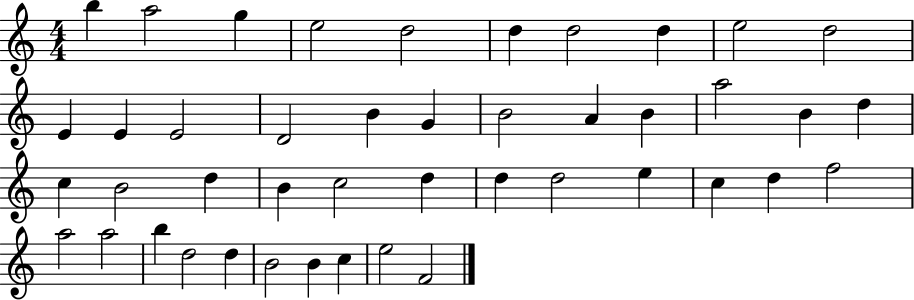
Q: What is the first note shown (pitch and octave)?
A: B5